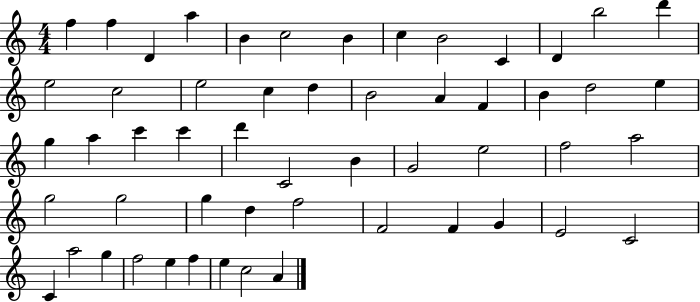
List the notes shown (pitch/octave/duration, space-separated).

F5/q F5/q D4/q A5/q B4/q C5/h B4/q C5/q B4/h C4/q D4/q B5/h D6/q E5/h C5/h E5/h C5/q D5/q B4/h A4/q F4/q B4/q D5/h E5/q G5/q A5/q C6/q C6/q D6/q C4/h B4/q G4/h E5/h F5/h A5/h G5/h G5/h G5/q D5/q F5/h F4/h F4/q G4/q E4/h C4/h C4/q A5/h G5/q F5/h E5/q F5/q E5/q C5/h A4/q